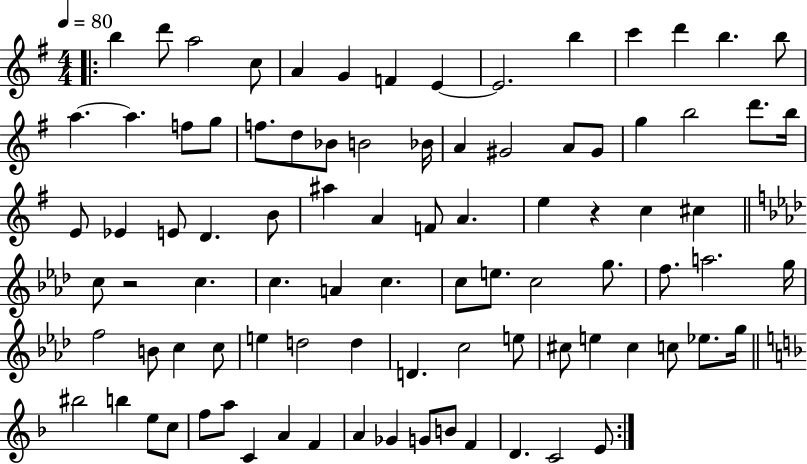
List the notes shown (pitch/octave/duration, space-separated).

B5/q D6/e A5/h C5/e A4/q G4/q F4/q E4/q E4/h. B5/q C6/q D6/q B5/q. B5/e A5/q. A5/q. F5/e G5/e F5/e. D5/e Bb4/e B4/h Bb4/s A4/q G#4/h A4/e G#4/e G5/q B5/h D6/e. B5/s E4/e Eb4/q E4/e D4/q. B4/e A#5/q A4/q F4/e A4/q. E5/q R/q C5/q C#5/q C5/e R/h C5/q. C5/q. A4/q C5/q. C5/e E5/e. C5/h G5/e. F5/e. A5/h. G5/s F5/h B4/e C5/q C5/e E5/q D5/h D5/q D4/q. C5/h E5/e C#5/e E5/q C#5/q C5/e Eb5/e. G5/s B#5/h B5/q E5/e C5/e F5/e A5/e C4/q A4/q F4/q A4/q Gb4/q G4/e B4/e F4/q D4/q. C4/h E4/e